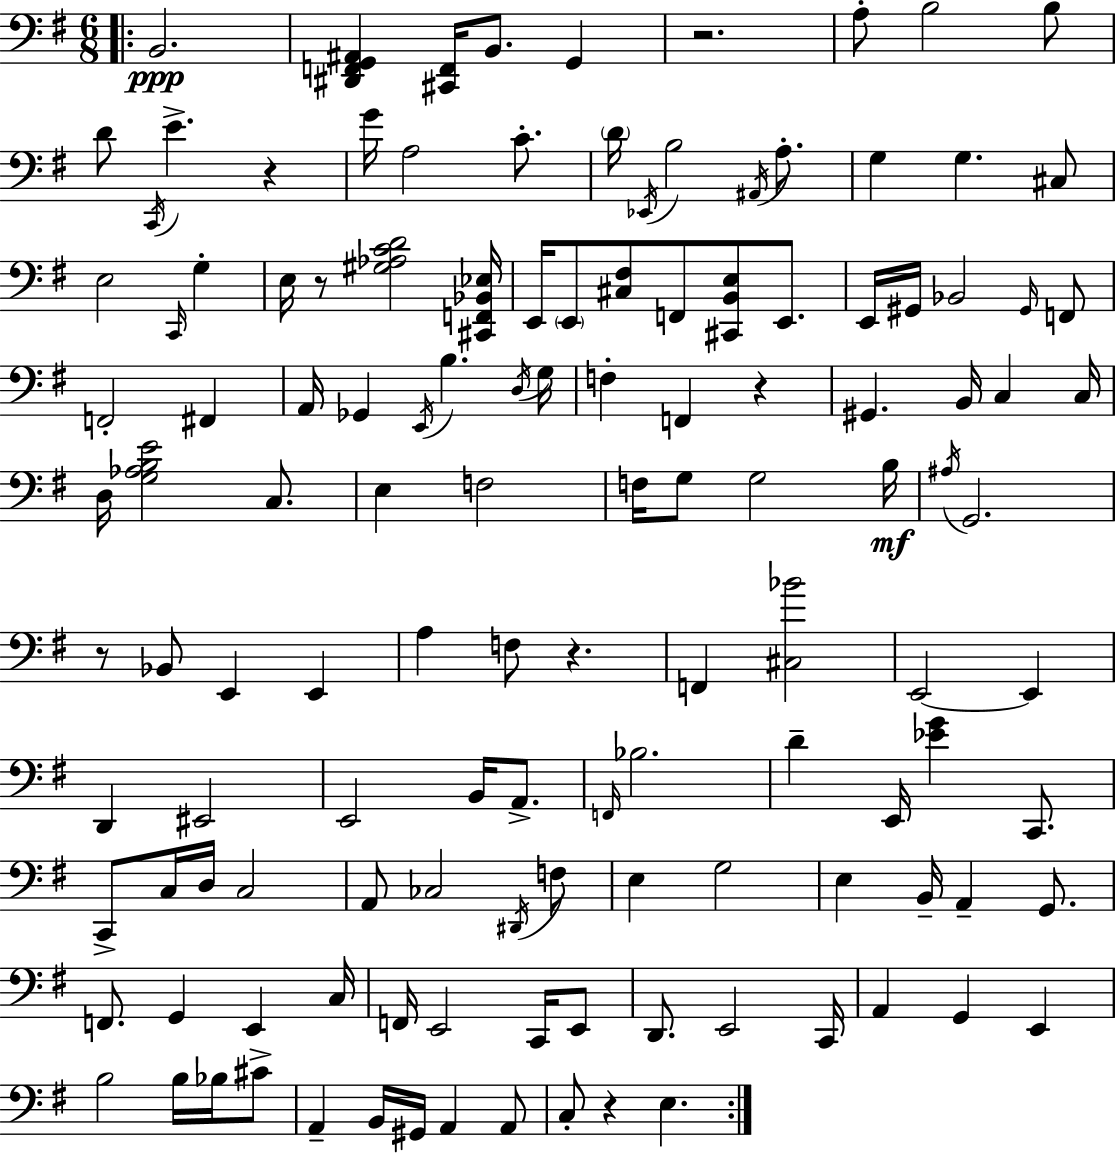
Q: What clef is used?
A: bass